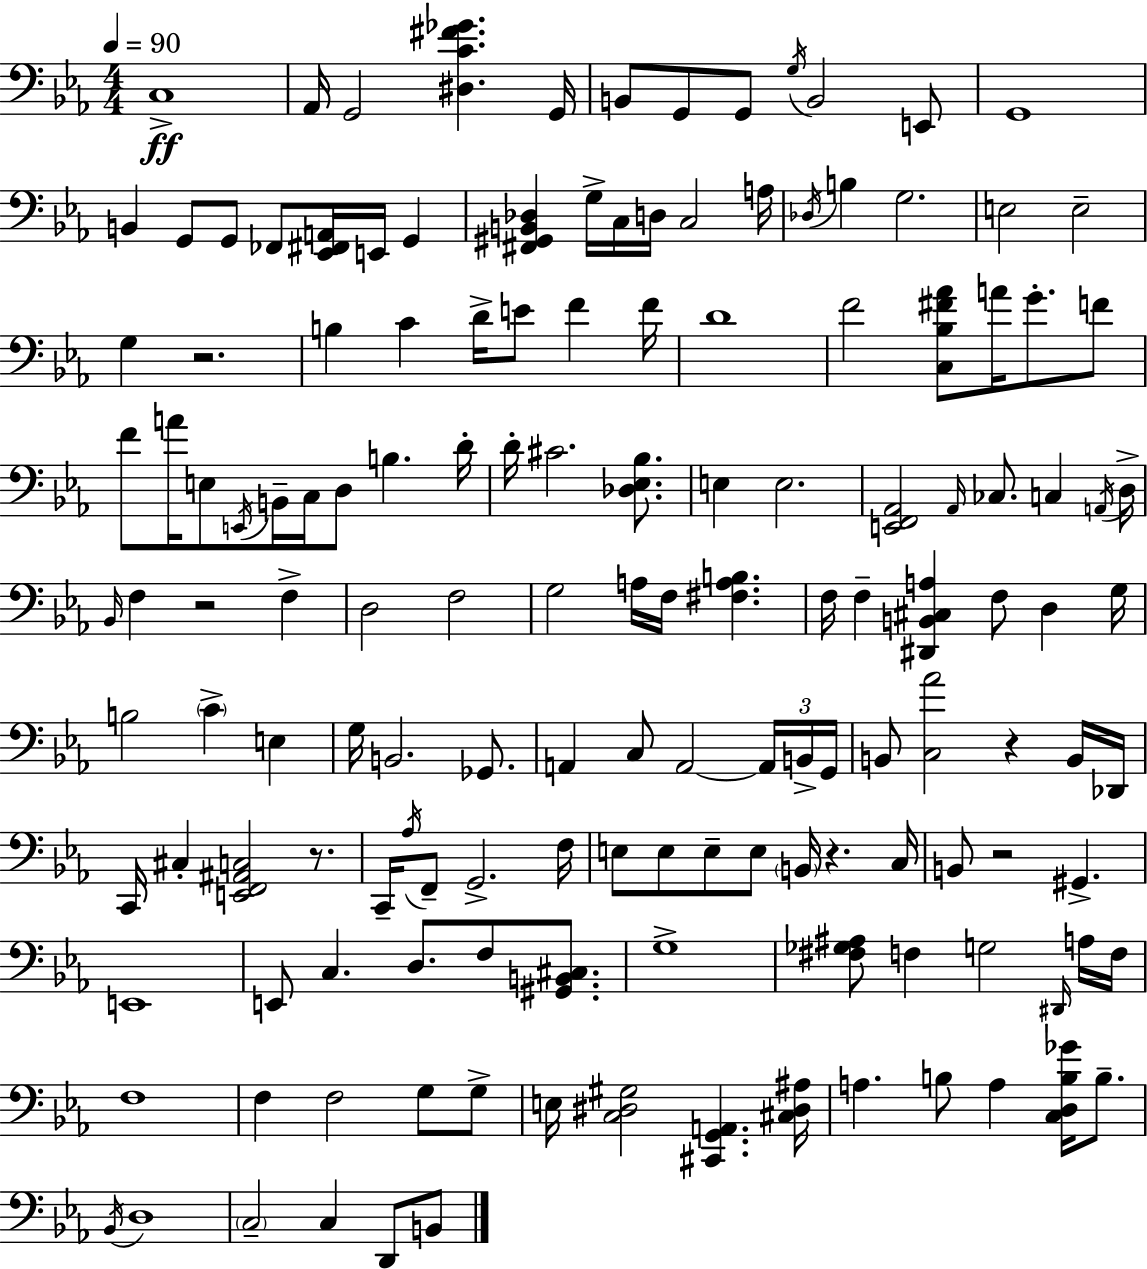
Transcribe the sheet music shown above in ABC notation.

X:1
T:
M:4/4
L:1/8
Q:1/4=90
K:Eb clef=bass
!ff!!accent!C,8 | A,,/2 G,,4 [^D,C^F_G]3 =G,,/2 | =B,, G,, G,, {/G,/2} =B,,4 =E,, | G,,8 |
=B,,2 G,, G,, _F,, [E,,^F,,=A,,]/2 =E,,/2 G,,2 | [^F,,^G,,=B,,_D,]2 !accent!=G,/2 C,/2 =D,/2 C,4 =A,/2 | {/_D,/2} =B,2 G,6 | =E,4 !tenuto!=E,4 |
G,2 z6 | =B,2 C2 !accent!D/2 =E F2 F/2 | D8 | F4 [C,B,^FA] =A/2 .G3/2 =F |
F =A/2 =E, {/=E,,/2} !tenuto!=B,,/2 C,/2 D, =B,3 .D/2 | .D/2 ^C6 [_D,E,B,]3/2 | =E,2 =E,6 | [=E,,F,,A,,]4 {A,,/2} _C,3/2 =C,2 {/=A,,/2} !accent!D,/2 |
{B,,/2} F,2 z4 !accent!F,2 | D,4 F,4 | G,4 =A,/2 F,/2 [^F,=A,=B,]3 | F,/2 !tenuto!F,2 [^D,,=B,,^C,=A,]2 F, =D,2 G,/2 |
=B,4 !accent!C2 =E,2 | G,/2 =B,,6 _G,,3/2 | =A,,2 C, =A,,4- (3=A,,/2 !accent!=B,,/2 G,,/2 | =B,, [C,A]4 z2 =B,,/2 _D,,/2 |
C,,/2 .^C,2 [=E,,F,,^A,,=C,]4 z3/2 | !tenuto!C,,/2 {/A,/2} !tenuto!F,, !accent!G,,6 F,/2 | =E, =E, !tenuto!=E, =E, =B,,/2 z3 C,/2 | =B,, z4 !accent!^G,,3 |
=E,,8 | =E,, C,3 D,3/2 F, [^G,,=B,,^C,]3/2 | !accent!G,8 | [^F,_G,^A,] =F,2 =G,4 {^D,,/2} =A,/2 =F,/2 |
F,8 | F,2 F,4 G, !accent!G, | =E,/2 [C,^D,^G,]4 [^C,,=G,,=A,,]3 [^C,^D,^A,]/2 | =A,3 =B, =A,2 [C,D,=B,_G]/2 !tenuto!=B,3/2 |
{/B,,/2} D,8 | !tenuto!C,4 C,2 D,, =B,, |]